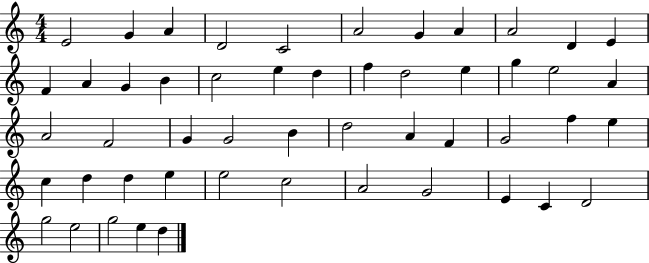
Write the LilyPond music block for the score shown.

{
  \clef treble
  \numericTimeSignature
  \time 4/4
  \key c \major
  e'2 g'4 a'4 | d'2 c'2 | a'2 g'4 a'4 | a'2 d'4 e'4 | \break f'4 a'4 g'4 b'4 | c''2 e''4 d''4 | f''4 d''2 e''4 | g''4 e''2 a'4 | \break a'2 f'2 | g'4 g'2 b'4 | d''2 a'4 f'4 | g'2 f''4 e''4 | \break c''4 d''4 d''4 e''4 | e''2 c''2 | a'2 g'2 | e'4 c'4 d'2 | \break g''2 e''2 | g''2 e''4 d''4 | \bar "|."
}